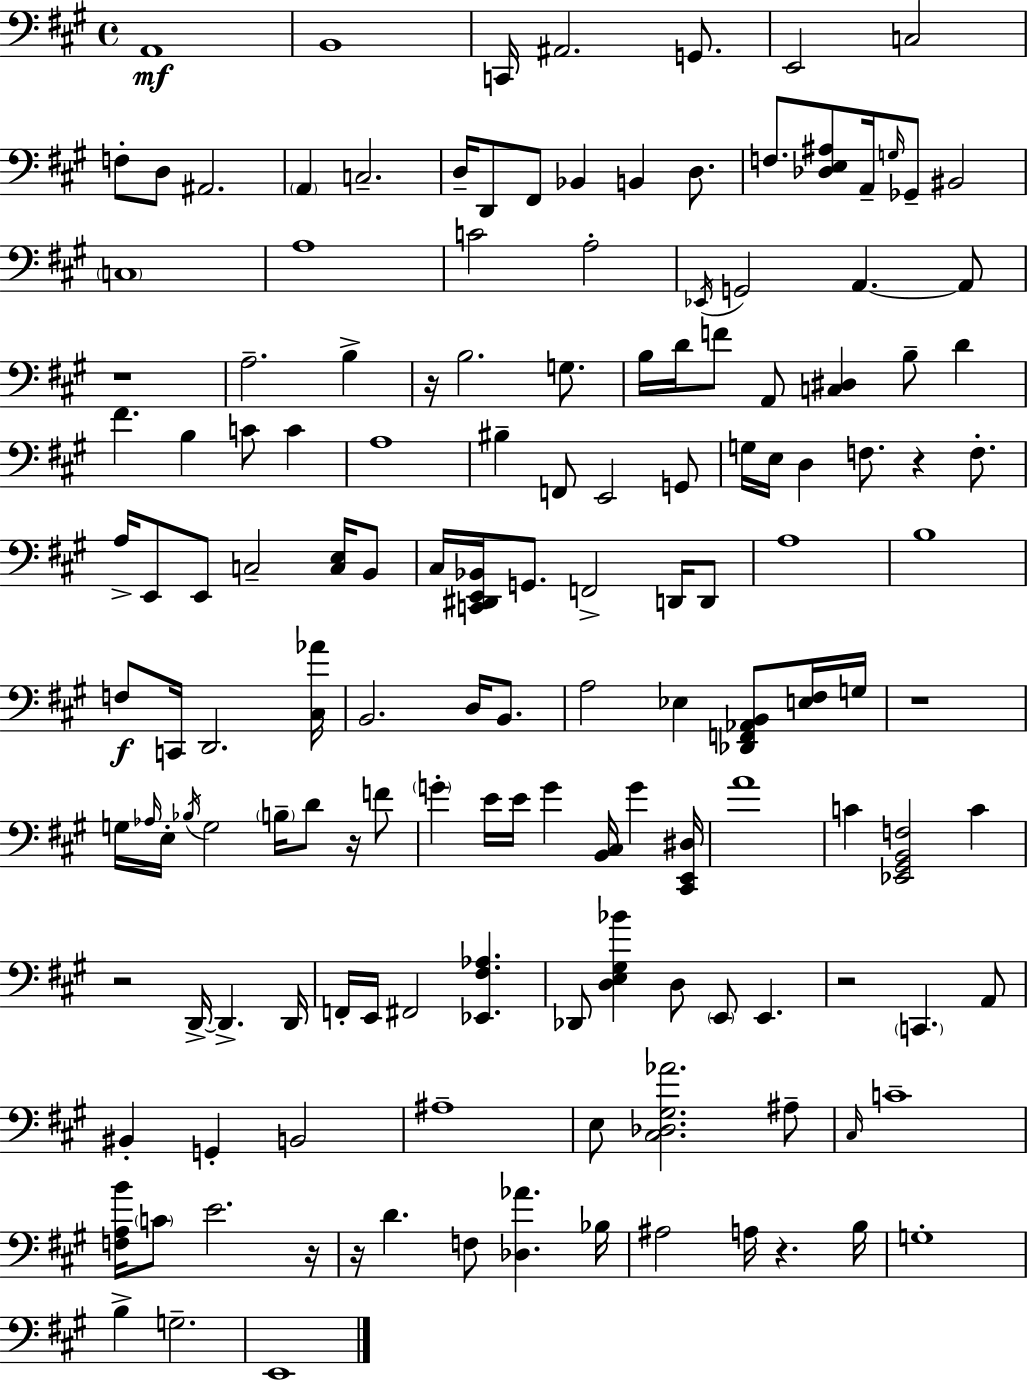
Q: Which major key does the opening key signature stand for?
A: A major